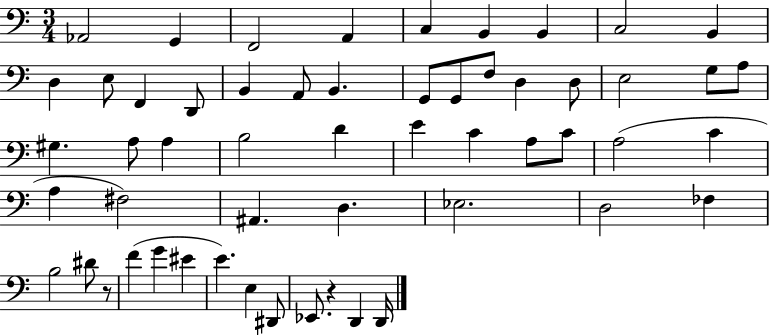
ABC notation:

X:1
T:
M:3/4
L:1/8
K:C clef=bass
_A,,4 G,,2 | F,,4 A,,2 | C,2 B,,2 B,,2 | C,4 B,,2 |
D,2 E, F,,2 D,, | B,,2 A,, B,,3 | G,, G,, F, D,2 D, | E,4 G, A, |
^G,3 A, A,2 | B,4 D2 | E2 C2 A, C | (A,4 C2 |
A,2 ^F,4) | ^A,,3 D,3 | _E,6 | D,4 _F,2 |
B,4 ^D z | (F2 G2 ^E2 | E3) E,2 ^D,, | _E,,3/2 z2 D,,2 D,,/2 |]